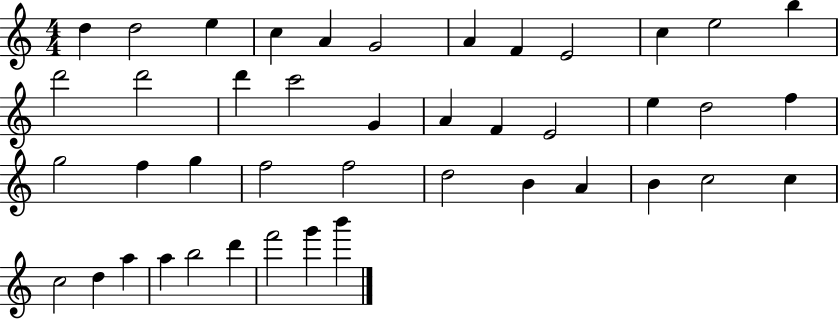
X:1
T:
M:4/4
L:1/8
K:C
d2 d4 e2 | c2 A2 G4 | A2 F2 E4 | c2 e4 b2 |
d'4 d'4 | d'2 c'4 G2 | A2 F2 E4 | e2 d4 f2 |
g4 f2 g2 | f4 f4 | d4 B2 A2 | B2 c4 c2 |
c4 d2 a2 | a2 b4 d'2 | f'4 g'2 b'2 |]